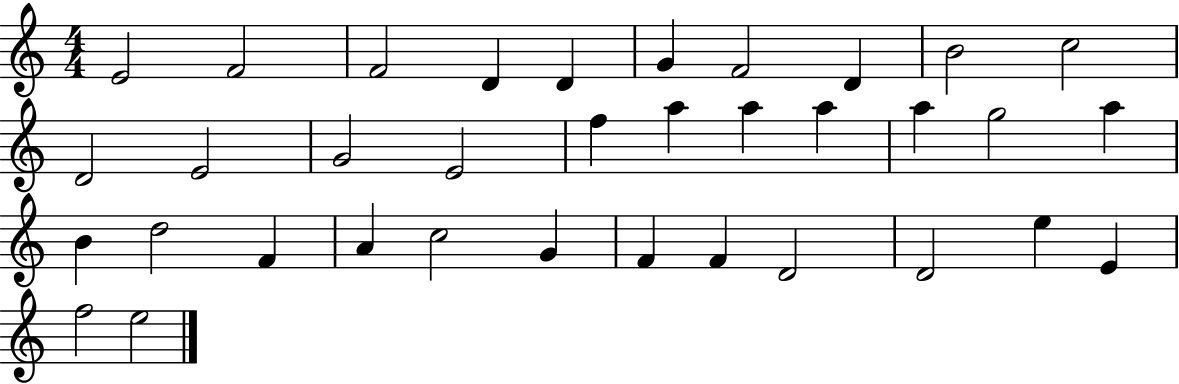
X:1
T:
M:4/4
L:1/8
K:C
E4 F4 | F4 D2 D2 | G2 F4 D2 | B4 c4 |
D4 E4 | G4 E4 | f2 a2 a2 a2 | a2 g4 a2 |
B2 d4 F2 | A2 c4 G2 | F2 F2 D4 | D4 e2 E2 |
f4 e4 |]